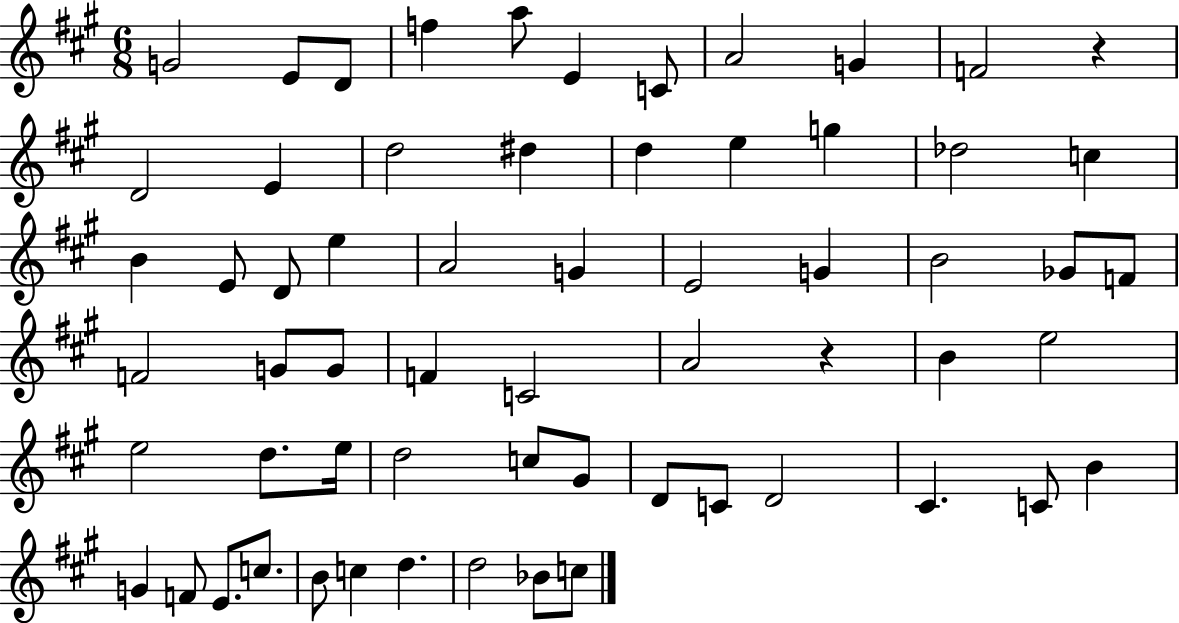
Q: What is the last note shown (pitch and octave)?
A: C5